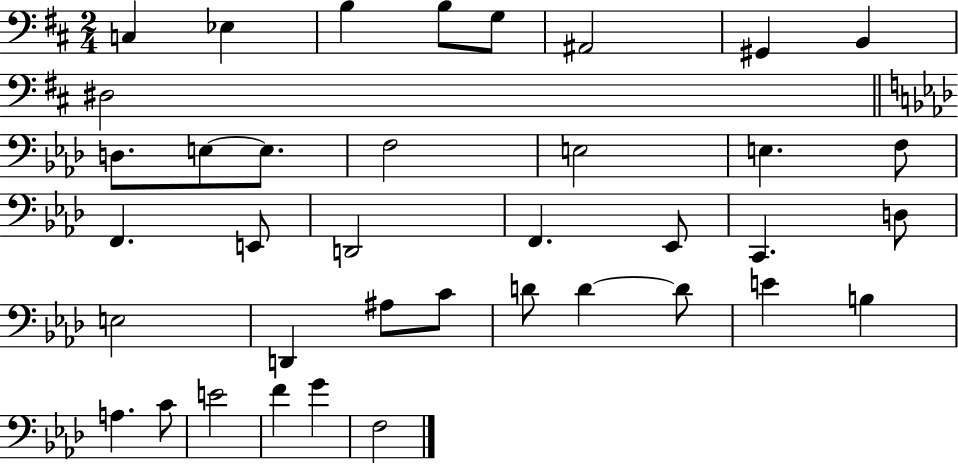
C3/q Eb3/q B3/q B3/e G3/e A#2/h G#2/q B2/q D#3/h D3/e. E3/e E3/e. F3/h E3/h E3/q. F3/e F2/q. E2/e D2/h F2/q. Eb2/e C2/q. D3/e E3/h D2/q A#3/e C4/e D4/e D4/q D4/e E4/q B3/q A3/q. C4/e E4/h F4/q G4/q F3/h